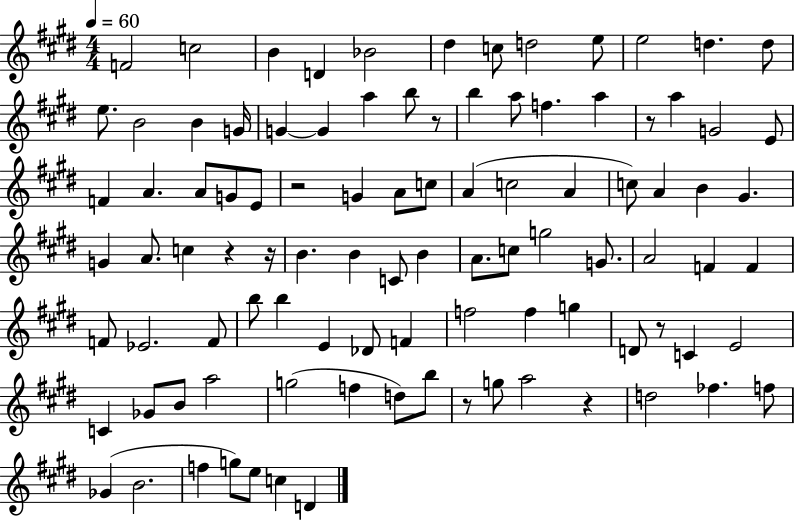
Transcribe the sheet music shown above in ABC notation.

X:1
T:
M:4/4
L:1/8
Q:1/4=60
K:E
=F4 =c4 | B2 =D2 _B4 | d2 =c =d4 e | e4 =d3 =d |
e3/2 B4 B2 =G/2 | =G2- =G2 a2 b z | b2 a =f3 a2 | z a2 =G4 E |
=F2 A3 A =G E | z4 =G2 A =c | (A2 =c4 A2 | =c) A2 B2 G3 |
=G2 A3/2 =c2 z2 z/2 | B3 B2 =C B2 | A3/2 =c =g4 =G3/2 | A4 =F2 =F2 |
=F _E6 =F | b b2 E2 _D =F2 | =f4 =f2 =g2 | =D z =C2 E4 |
=C2 _G B a4 | (=g4 =f2 =d) b | z =g a4 z2 | =d4 _f3 =f |
(_G2 B6 | =f2 =g) e =c2 =D2 |]